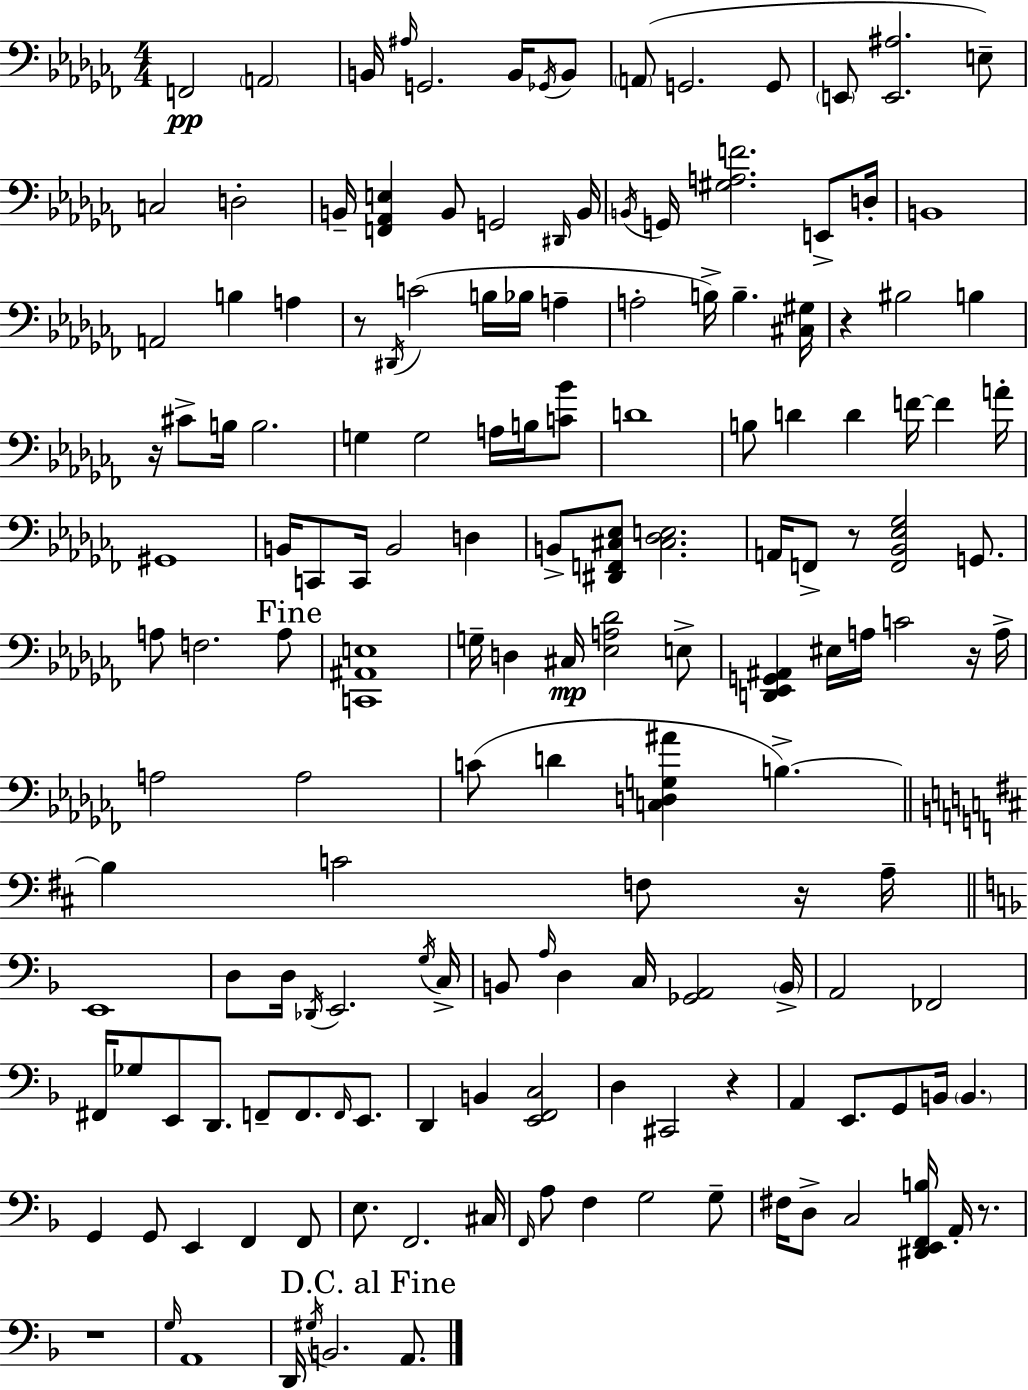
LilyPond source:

{
  \clef bass
  \numericTimeSignature
  \time 4/4
  \key aes \minor
  f,2\pp \parenthesize a,2 | b,16 \grace { ais16 } g,2. b,16 \acciaccatura { ges,16 } b,8 | \parenthesize a,8( g,2. g,8 | \parenthesize e,8 <e, ais>2. e8--) | \break c2 d2-. | b,16-- <f, aes, e>4 b,8 g,2 \grace { dis,16 } b,16 | \acciaccatura { b,16 } g,16 <gis a f'>2. e,8-> d16-. | b,1 | \break a,2 b4 a4 | r8 \acciaccatura { dis,16 } c'2( b16 bes16 a4-- | a2-. b16->) b4.-- <cis gis>16 | r4 bis2 b4 | \break r16 cis'8-> b16 b2. | g4 g2 a16 b16 <c' bes'>8 | d'1 | b8 d'4 d'4 f'16~ f'4 a'16-. | \break gis,1 | b,16 c,8 c,16 b,2 d4 | b,8-> <dis, f, cis ees>8 <cis des e>2. | a,16 f,8-> r8 <f, bes, ees ges>2 g,8. | \break a8 f2. a8 | \once \override Score.RehearsalMark.break-visibility = #begin-of-line-invisible \once \override Score.RehearsalMark.self-alignment-X = #RIGHT \mark "Fine" <c, ais, e>1 | g16-- d4 cis16\mp <ees a des'>2 e8-> | <d, ees, g, ais,>4 eis16 a16 c'2 r16 a16-> | \break a2 a2 | c'8( d'4 <c d g ais'>4 b4.->~) | \bar "||" \break \key d \major b4 c'2 f8 r16 a16-- | \bar "||" \break \key d \minor e,1 | d8 d16 \acciaccatura { des,16 } e,2. \acciaccatura { g16 } c16-> | b,8 \grace { a16 } d4 c16 <ges, a,>2 \parenthesize b,16-> | a,2 fes,2 | \break fis,16 ges8 e,8 d,8. f,8-- f,8. \grace { f,16 } e,8. | d,4 b,4 <e, f, c>2 | d4 cis,2 r4 | a,4 e,8. g,8 b,16 \parenthesize b,4. | \break g,4 g,8 e,4 f,4 f,8 | e8. f,2. cis16 | \grace { f,16 } a8 f4 g2 g8-- | fis16 d8-> c2 <dis, e, f, b>16 a,16-. r8. | \break r1 | \grace { g16 } a,1 | d,16 \acciaccatura { gis16 } b,2. a,8. | \once \override Score.RehearsalMark.break-visibility = #begin-of-line-invisible \once \override Score.RehearsalMark.self-alignment-X = #RIGHT \mark "D.C. al Fine" \bar "|."
}